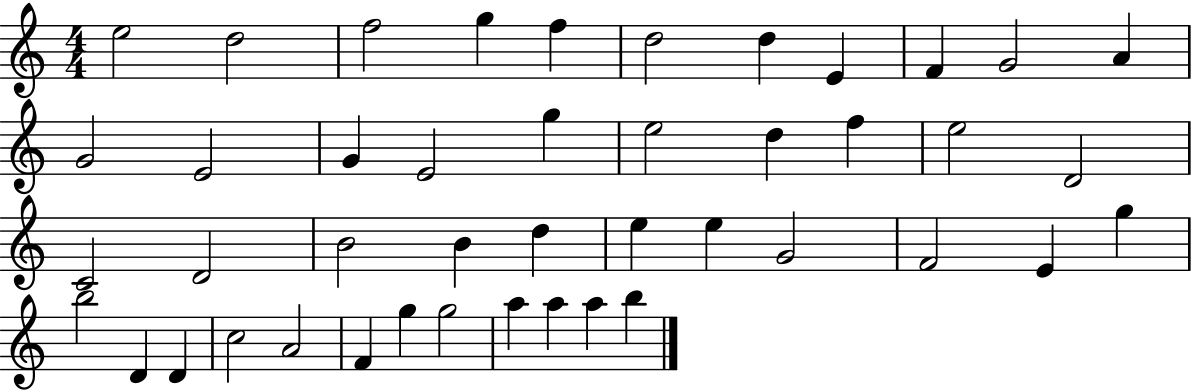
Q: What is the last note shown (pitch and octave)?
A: B5